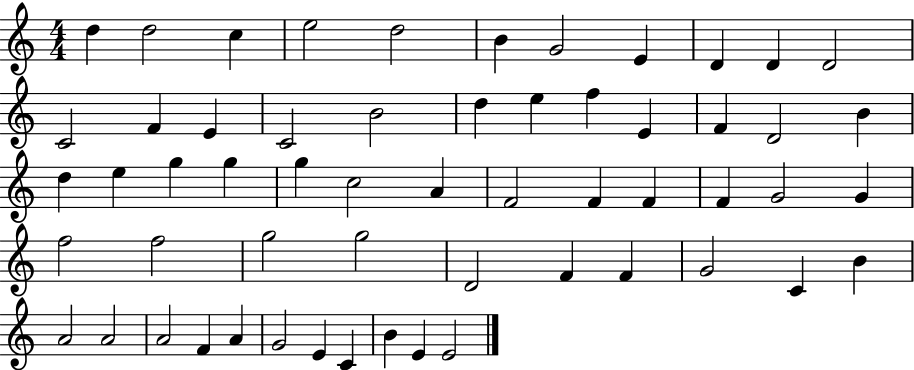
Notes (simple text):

D5/q D5/h C5/q E5/h D5/h B4/q G4/h E4/q D4/q D4/q D4/h C4/h F4/q E4/q C4/h B4/h D5/q E5/q F5/q E4/q F4/q D4/h B4/q D5/q E5/q G5/q G5/q G5/q C5/h A4/q F4/h F4/q F4/q F4/q G4/h G4/q F5/h F5/h G5/h G5/h D4/h F4/q F4/q G4/h C4/q B4/q A4/h A4/h A4/h F4/q A4/q G4/h E4/q C4/q B4/q E4/q E4/h